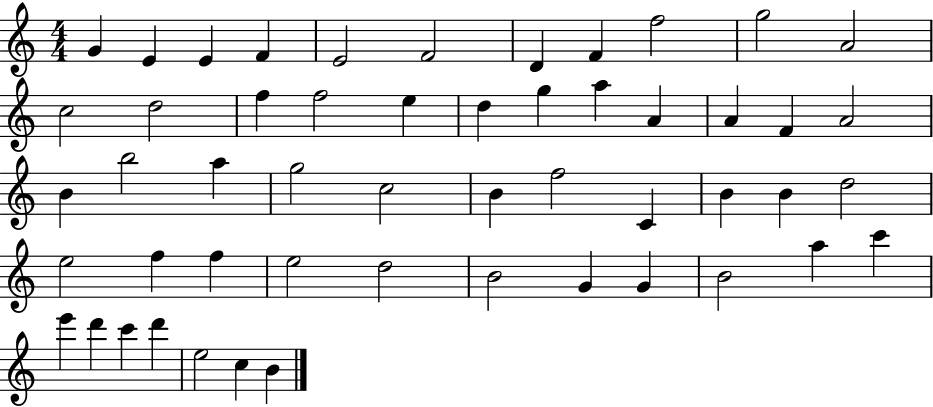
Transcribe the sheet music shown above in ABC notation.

X:1
T:
M:4/4
L:1/8
K:C
G2 E2 E2 F2 | E4 F4 | D2 F2 f4 | g4 A4 |
c4 d4 | f2 f4 e2 | d2 g2 a2 A2 | A2 F2 A4 |
B2 b4 a2 | g4 c4 | B2 f4 C2 | B2 B2 d4 |
e4 f2 f2 | e4 d4 | B4 G2 G2 | B4 a2 c'2 |
e'2 d'2 c'2 d'2 | e4 c2 B2 |]